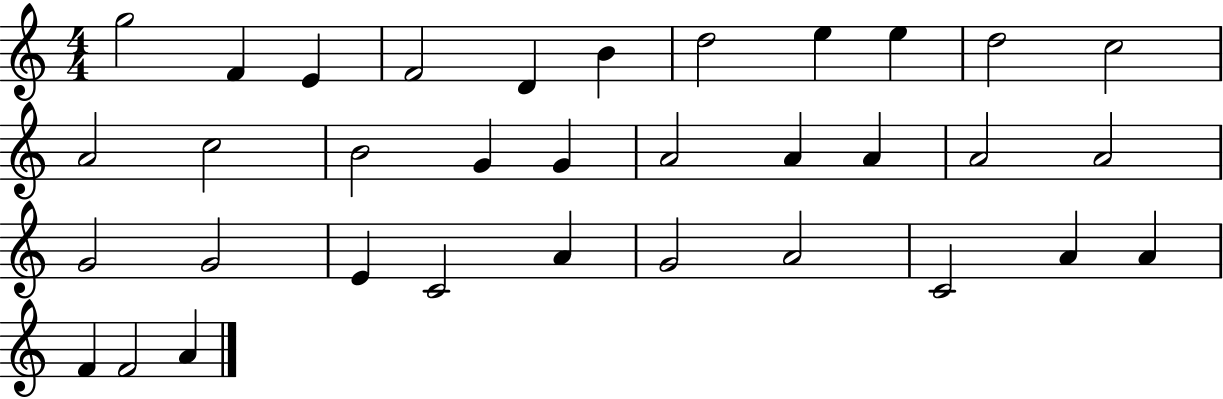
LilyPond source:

{
  \clef treble
  \numericTimeSignature
  \time 4/4
  \key c \major
  g''2 f'4 e'4 | f'2 d'4 b'4 | d''2 e''4 e''4 | d''2 c''2 | \break a'2 c''2 | b'2 g'4 g'4 | a'2 a'4 a'4 | a'2 a'2 | \break g'2 g'2 | e'4 c'2 a'4 | g'2 a'2 | c'2 a'4 a'4 | \break f'4 f'2 a'4 | \bar "|."
}